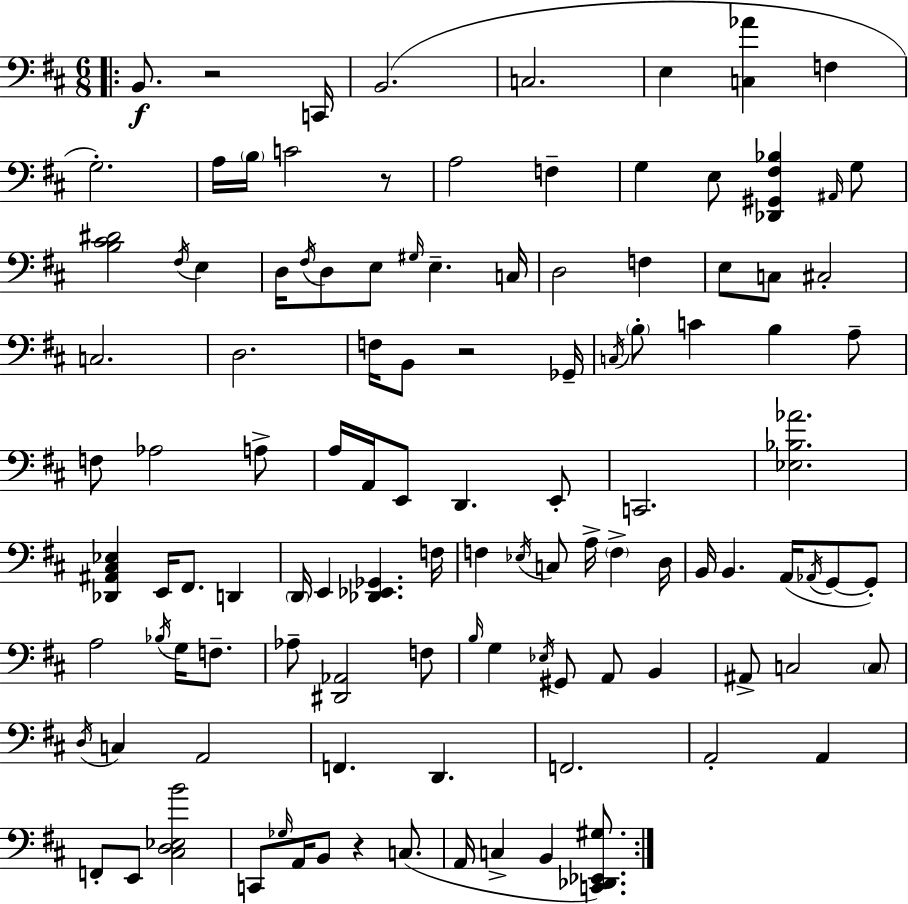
{
  \clef bass
  \numericTimeSignature
  \time 6/8
  \key d \major
  \repeat volta 2 { \bar ".|:" b,8.\f r2 c,16 | b,2.( | c2. | e4 <c aes'>4 f4 | \break g2.-.) | a16 \parenthesize b16 c'2 r8 | a2 f4-- | g4 e8 <des, gis, fis bes>4 \grace { ais,16 } g8 | \break <b cis' dis'>2 \acciaccatura { fis16 } e4 | d16 \acciaccatura { fis16 } d8 e8 \grace { gis16 } e4.-- c16 | d2 f4 | e8 c8 cis2-. | \break c2. | d2. | f16 b,8 r2 ges,16-- | \acciaccatura { c16 } \parenthesize b8-. c'4 b4 a8-- | \break f8 aes2 a8-> | a16 a,16 e,8 d,4. e,8-. | c,2. | <ees bes aes'>2. | \break <des, ais, cis ees>4 e,16 fis,8. d,4 | \parenthesize d,16 e,4 <des, ees, ges,>4. f16 | f4 \acciaccatura { ees16 } c8 a16-> \parenthesize f4-> d16 | b,16 b,4. a,16( \acciaccatura { aes,16 } g,8~ g,8-.) | \break a2 \acciaccatura { bes16 } g16 f8.-- | aes8-- <dis, aes,>2 f8 | \grace { b16 } g4 \acciaccatura { ees16 } gis,8 a,8 b,4 | ais,8-> c2 \parenthesize c8 | \break \acciaccatura { d16 } c4 a,2 | f,4. d,4. | f,2. | a,2-. a,4 | \break f,8-. e,8 <cis d ees b'>2 | c,8 \grace { ges16 } a,16 b,8 r4 c8.( | a,16 c4-> b,4 <c, des, ees, gis>8.) | }
}